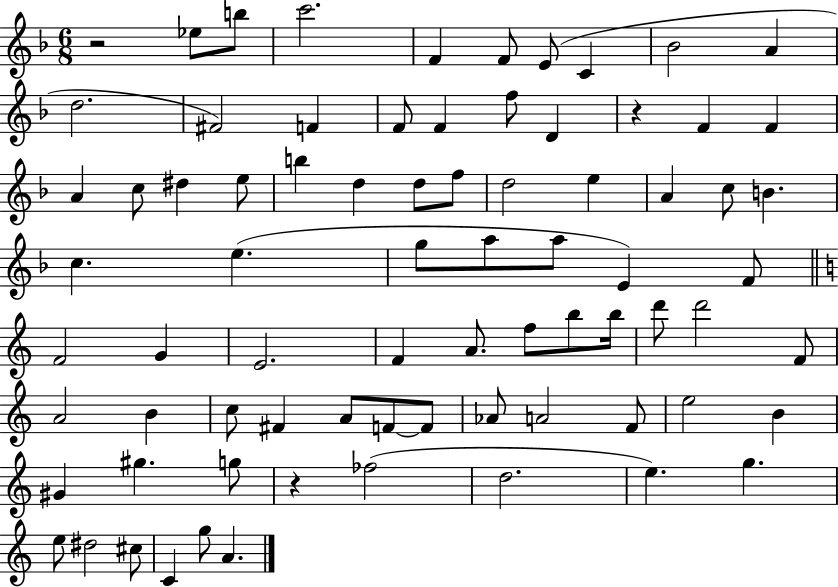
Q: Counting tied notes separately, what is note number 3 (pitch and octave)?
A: C6